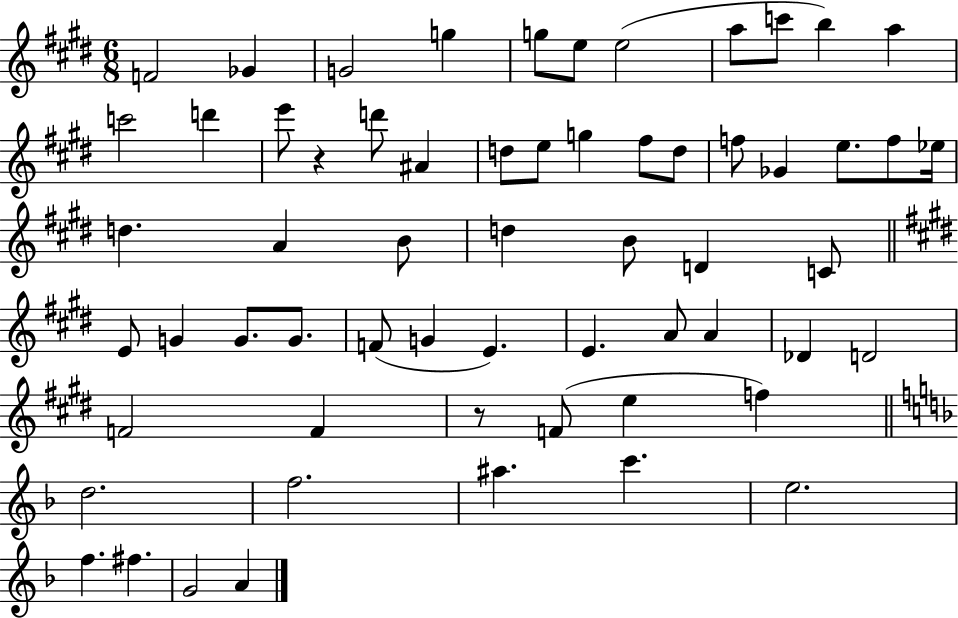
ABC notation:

X:1
T:
M:6/8
L:1/8
K:E
=F4 _G2 | =G4 =g2 | =g e (e4 | a =c' b2) a2 |
=c'4 =d'2 | e' z2 =d' ^A2 | =d e =g2 f =d | =f _G2 e3/2 =f _e/2 |
=d3 A2 B | =d2 B =D2 =C ||
K:E
E =G2 =G3/2 =G3/2 | (=F =G2 E3) | E3 A A2 | _D2 =D4 |
=F4 =F2 | z (=F e2 =f2) ||
K:Dm
d6 | f6 | ^a3 c'3 | e6 |
f3 ^f3 | G4 A2 |]